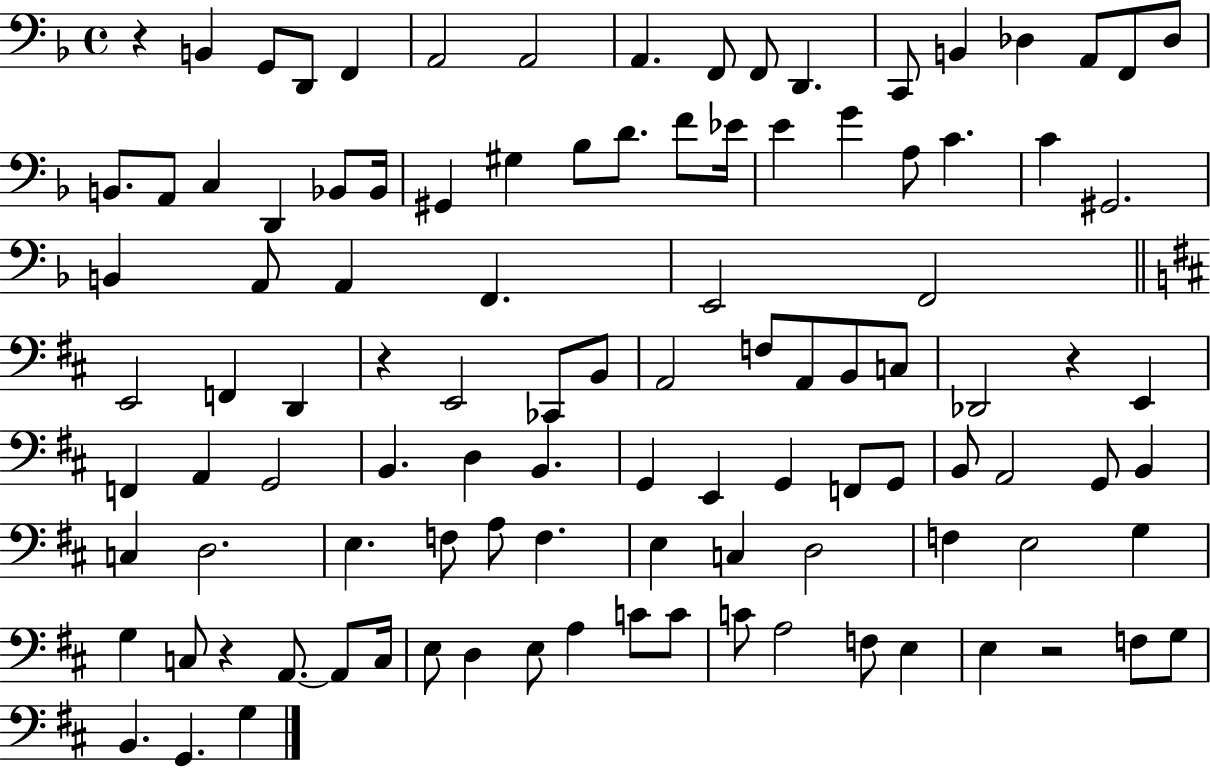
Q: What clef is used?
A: bass